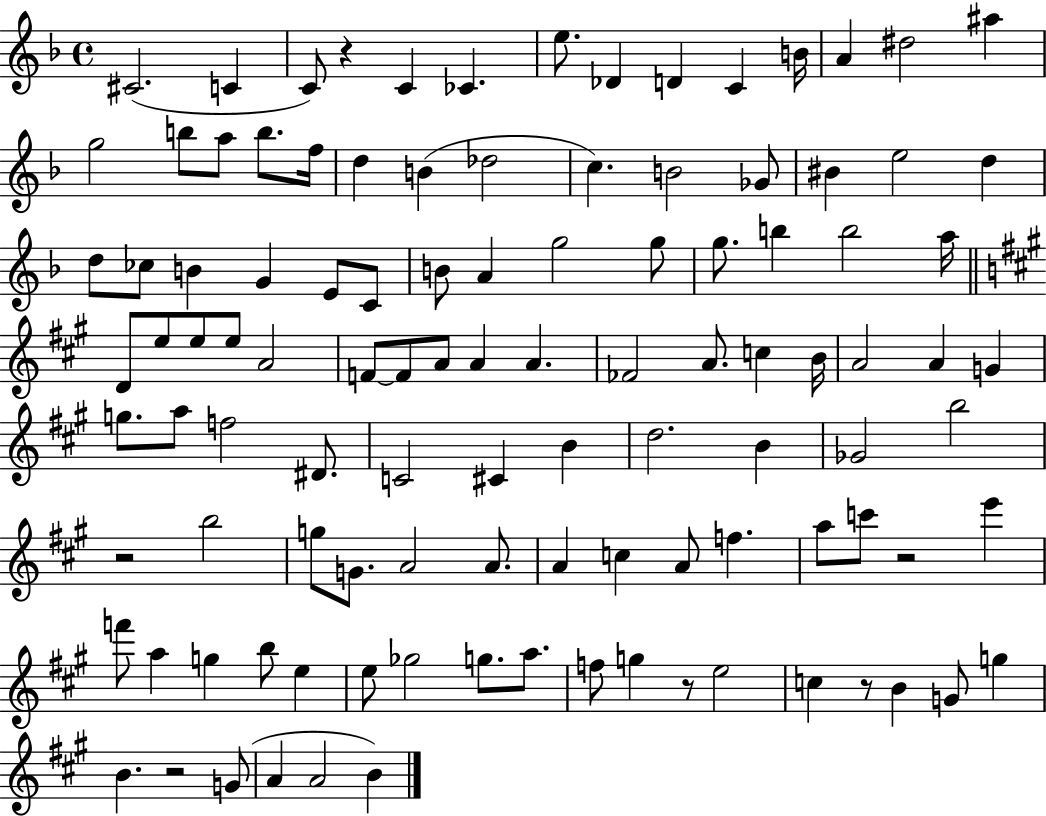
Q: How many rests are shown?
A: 6